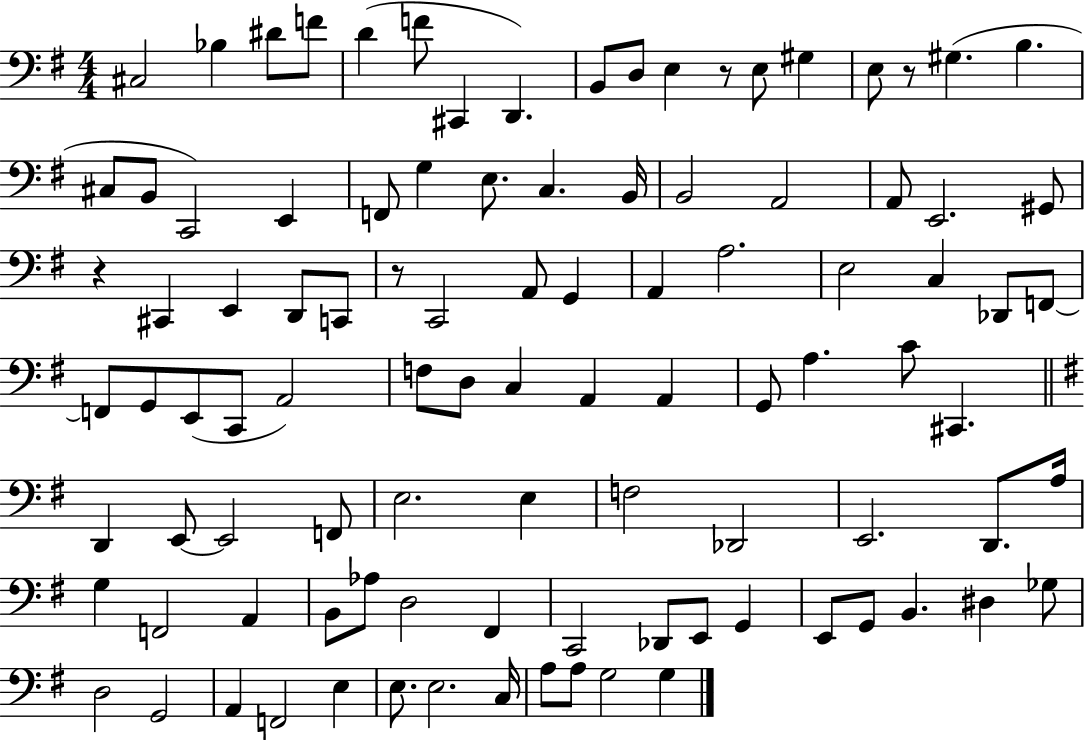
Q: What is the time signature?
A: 4/4